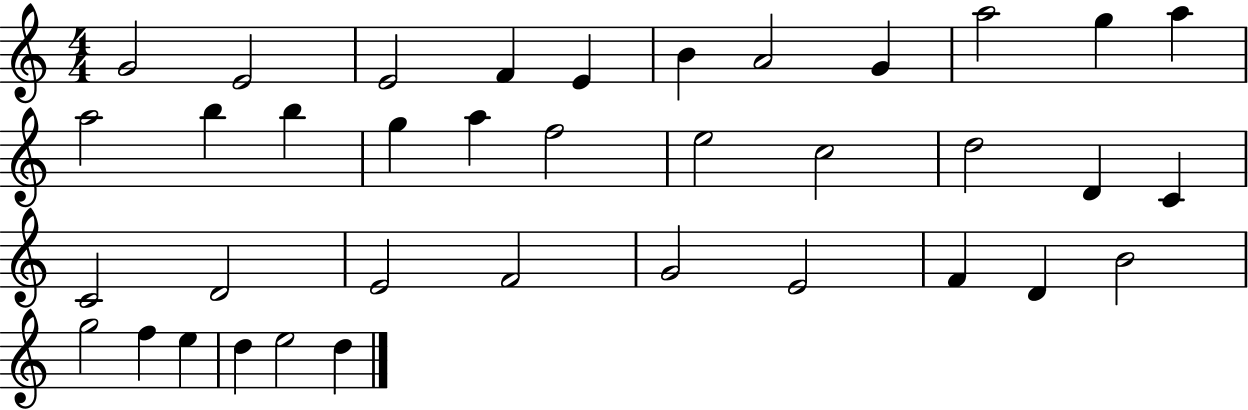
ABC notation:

X:1
T:
M:4/4
L:1/8
K:C
G4 E4 | E4 F2 E2 | B2 A4 G2 | a4 g2 a2 |
a4 b2 b2 | g2 a2 f4 | e4 c4 | d4 D2 C2 |
C4 D4 | E4 F4 | G4 E4 | F2 D2 B4 |
g4 f2 e2 | d2 e4 d2 |]